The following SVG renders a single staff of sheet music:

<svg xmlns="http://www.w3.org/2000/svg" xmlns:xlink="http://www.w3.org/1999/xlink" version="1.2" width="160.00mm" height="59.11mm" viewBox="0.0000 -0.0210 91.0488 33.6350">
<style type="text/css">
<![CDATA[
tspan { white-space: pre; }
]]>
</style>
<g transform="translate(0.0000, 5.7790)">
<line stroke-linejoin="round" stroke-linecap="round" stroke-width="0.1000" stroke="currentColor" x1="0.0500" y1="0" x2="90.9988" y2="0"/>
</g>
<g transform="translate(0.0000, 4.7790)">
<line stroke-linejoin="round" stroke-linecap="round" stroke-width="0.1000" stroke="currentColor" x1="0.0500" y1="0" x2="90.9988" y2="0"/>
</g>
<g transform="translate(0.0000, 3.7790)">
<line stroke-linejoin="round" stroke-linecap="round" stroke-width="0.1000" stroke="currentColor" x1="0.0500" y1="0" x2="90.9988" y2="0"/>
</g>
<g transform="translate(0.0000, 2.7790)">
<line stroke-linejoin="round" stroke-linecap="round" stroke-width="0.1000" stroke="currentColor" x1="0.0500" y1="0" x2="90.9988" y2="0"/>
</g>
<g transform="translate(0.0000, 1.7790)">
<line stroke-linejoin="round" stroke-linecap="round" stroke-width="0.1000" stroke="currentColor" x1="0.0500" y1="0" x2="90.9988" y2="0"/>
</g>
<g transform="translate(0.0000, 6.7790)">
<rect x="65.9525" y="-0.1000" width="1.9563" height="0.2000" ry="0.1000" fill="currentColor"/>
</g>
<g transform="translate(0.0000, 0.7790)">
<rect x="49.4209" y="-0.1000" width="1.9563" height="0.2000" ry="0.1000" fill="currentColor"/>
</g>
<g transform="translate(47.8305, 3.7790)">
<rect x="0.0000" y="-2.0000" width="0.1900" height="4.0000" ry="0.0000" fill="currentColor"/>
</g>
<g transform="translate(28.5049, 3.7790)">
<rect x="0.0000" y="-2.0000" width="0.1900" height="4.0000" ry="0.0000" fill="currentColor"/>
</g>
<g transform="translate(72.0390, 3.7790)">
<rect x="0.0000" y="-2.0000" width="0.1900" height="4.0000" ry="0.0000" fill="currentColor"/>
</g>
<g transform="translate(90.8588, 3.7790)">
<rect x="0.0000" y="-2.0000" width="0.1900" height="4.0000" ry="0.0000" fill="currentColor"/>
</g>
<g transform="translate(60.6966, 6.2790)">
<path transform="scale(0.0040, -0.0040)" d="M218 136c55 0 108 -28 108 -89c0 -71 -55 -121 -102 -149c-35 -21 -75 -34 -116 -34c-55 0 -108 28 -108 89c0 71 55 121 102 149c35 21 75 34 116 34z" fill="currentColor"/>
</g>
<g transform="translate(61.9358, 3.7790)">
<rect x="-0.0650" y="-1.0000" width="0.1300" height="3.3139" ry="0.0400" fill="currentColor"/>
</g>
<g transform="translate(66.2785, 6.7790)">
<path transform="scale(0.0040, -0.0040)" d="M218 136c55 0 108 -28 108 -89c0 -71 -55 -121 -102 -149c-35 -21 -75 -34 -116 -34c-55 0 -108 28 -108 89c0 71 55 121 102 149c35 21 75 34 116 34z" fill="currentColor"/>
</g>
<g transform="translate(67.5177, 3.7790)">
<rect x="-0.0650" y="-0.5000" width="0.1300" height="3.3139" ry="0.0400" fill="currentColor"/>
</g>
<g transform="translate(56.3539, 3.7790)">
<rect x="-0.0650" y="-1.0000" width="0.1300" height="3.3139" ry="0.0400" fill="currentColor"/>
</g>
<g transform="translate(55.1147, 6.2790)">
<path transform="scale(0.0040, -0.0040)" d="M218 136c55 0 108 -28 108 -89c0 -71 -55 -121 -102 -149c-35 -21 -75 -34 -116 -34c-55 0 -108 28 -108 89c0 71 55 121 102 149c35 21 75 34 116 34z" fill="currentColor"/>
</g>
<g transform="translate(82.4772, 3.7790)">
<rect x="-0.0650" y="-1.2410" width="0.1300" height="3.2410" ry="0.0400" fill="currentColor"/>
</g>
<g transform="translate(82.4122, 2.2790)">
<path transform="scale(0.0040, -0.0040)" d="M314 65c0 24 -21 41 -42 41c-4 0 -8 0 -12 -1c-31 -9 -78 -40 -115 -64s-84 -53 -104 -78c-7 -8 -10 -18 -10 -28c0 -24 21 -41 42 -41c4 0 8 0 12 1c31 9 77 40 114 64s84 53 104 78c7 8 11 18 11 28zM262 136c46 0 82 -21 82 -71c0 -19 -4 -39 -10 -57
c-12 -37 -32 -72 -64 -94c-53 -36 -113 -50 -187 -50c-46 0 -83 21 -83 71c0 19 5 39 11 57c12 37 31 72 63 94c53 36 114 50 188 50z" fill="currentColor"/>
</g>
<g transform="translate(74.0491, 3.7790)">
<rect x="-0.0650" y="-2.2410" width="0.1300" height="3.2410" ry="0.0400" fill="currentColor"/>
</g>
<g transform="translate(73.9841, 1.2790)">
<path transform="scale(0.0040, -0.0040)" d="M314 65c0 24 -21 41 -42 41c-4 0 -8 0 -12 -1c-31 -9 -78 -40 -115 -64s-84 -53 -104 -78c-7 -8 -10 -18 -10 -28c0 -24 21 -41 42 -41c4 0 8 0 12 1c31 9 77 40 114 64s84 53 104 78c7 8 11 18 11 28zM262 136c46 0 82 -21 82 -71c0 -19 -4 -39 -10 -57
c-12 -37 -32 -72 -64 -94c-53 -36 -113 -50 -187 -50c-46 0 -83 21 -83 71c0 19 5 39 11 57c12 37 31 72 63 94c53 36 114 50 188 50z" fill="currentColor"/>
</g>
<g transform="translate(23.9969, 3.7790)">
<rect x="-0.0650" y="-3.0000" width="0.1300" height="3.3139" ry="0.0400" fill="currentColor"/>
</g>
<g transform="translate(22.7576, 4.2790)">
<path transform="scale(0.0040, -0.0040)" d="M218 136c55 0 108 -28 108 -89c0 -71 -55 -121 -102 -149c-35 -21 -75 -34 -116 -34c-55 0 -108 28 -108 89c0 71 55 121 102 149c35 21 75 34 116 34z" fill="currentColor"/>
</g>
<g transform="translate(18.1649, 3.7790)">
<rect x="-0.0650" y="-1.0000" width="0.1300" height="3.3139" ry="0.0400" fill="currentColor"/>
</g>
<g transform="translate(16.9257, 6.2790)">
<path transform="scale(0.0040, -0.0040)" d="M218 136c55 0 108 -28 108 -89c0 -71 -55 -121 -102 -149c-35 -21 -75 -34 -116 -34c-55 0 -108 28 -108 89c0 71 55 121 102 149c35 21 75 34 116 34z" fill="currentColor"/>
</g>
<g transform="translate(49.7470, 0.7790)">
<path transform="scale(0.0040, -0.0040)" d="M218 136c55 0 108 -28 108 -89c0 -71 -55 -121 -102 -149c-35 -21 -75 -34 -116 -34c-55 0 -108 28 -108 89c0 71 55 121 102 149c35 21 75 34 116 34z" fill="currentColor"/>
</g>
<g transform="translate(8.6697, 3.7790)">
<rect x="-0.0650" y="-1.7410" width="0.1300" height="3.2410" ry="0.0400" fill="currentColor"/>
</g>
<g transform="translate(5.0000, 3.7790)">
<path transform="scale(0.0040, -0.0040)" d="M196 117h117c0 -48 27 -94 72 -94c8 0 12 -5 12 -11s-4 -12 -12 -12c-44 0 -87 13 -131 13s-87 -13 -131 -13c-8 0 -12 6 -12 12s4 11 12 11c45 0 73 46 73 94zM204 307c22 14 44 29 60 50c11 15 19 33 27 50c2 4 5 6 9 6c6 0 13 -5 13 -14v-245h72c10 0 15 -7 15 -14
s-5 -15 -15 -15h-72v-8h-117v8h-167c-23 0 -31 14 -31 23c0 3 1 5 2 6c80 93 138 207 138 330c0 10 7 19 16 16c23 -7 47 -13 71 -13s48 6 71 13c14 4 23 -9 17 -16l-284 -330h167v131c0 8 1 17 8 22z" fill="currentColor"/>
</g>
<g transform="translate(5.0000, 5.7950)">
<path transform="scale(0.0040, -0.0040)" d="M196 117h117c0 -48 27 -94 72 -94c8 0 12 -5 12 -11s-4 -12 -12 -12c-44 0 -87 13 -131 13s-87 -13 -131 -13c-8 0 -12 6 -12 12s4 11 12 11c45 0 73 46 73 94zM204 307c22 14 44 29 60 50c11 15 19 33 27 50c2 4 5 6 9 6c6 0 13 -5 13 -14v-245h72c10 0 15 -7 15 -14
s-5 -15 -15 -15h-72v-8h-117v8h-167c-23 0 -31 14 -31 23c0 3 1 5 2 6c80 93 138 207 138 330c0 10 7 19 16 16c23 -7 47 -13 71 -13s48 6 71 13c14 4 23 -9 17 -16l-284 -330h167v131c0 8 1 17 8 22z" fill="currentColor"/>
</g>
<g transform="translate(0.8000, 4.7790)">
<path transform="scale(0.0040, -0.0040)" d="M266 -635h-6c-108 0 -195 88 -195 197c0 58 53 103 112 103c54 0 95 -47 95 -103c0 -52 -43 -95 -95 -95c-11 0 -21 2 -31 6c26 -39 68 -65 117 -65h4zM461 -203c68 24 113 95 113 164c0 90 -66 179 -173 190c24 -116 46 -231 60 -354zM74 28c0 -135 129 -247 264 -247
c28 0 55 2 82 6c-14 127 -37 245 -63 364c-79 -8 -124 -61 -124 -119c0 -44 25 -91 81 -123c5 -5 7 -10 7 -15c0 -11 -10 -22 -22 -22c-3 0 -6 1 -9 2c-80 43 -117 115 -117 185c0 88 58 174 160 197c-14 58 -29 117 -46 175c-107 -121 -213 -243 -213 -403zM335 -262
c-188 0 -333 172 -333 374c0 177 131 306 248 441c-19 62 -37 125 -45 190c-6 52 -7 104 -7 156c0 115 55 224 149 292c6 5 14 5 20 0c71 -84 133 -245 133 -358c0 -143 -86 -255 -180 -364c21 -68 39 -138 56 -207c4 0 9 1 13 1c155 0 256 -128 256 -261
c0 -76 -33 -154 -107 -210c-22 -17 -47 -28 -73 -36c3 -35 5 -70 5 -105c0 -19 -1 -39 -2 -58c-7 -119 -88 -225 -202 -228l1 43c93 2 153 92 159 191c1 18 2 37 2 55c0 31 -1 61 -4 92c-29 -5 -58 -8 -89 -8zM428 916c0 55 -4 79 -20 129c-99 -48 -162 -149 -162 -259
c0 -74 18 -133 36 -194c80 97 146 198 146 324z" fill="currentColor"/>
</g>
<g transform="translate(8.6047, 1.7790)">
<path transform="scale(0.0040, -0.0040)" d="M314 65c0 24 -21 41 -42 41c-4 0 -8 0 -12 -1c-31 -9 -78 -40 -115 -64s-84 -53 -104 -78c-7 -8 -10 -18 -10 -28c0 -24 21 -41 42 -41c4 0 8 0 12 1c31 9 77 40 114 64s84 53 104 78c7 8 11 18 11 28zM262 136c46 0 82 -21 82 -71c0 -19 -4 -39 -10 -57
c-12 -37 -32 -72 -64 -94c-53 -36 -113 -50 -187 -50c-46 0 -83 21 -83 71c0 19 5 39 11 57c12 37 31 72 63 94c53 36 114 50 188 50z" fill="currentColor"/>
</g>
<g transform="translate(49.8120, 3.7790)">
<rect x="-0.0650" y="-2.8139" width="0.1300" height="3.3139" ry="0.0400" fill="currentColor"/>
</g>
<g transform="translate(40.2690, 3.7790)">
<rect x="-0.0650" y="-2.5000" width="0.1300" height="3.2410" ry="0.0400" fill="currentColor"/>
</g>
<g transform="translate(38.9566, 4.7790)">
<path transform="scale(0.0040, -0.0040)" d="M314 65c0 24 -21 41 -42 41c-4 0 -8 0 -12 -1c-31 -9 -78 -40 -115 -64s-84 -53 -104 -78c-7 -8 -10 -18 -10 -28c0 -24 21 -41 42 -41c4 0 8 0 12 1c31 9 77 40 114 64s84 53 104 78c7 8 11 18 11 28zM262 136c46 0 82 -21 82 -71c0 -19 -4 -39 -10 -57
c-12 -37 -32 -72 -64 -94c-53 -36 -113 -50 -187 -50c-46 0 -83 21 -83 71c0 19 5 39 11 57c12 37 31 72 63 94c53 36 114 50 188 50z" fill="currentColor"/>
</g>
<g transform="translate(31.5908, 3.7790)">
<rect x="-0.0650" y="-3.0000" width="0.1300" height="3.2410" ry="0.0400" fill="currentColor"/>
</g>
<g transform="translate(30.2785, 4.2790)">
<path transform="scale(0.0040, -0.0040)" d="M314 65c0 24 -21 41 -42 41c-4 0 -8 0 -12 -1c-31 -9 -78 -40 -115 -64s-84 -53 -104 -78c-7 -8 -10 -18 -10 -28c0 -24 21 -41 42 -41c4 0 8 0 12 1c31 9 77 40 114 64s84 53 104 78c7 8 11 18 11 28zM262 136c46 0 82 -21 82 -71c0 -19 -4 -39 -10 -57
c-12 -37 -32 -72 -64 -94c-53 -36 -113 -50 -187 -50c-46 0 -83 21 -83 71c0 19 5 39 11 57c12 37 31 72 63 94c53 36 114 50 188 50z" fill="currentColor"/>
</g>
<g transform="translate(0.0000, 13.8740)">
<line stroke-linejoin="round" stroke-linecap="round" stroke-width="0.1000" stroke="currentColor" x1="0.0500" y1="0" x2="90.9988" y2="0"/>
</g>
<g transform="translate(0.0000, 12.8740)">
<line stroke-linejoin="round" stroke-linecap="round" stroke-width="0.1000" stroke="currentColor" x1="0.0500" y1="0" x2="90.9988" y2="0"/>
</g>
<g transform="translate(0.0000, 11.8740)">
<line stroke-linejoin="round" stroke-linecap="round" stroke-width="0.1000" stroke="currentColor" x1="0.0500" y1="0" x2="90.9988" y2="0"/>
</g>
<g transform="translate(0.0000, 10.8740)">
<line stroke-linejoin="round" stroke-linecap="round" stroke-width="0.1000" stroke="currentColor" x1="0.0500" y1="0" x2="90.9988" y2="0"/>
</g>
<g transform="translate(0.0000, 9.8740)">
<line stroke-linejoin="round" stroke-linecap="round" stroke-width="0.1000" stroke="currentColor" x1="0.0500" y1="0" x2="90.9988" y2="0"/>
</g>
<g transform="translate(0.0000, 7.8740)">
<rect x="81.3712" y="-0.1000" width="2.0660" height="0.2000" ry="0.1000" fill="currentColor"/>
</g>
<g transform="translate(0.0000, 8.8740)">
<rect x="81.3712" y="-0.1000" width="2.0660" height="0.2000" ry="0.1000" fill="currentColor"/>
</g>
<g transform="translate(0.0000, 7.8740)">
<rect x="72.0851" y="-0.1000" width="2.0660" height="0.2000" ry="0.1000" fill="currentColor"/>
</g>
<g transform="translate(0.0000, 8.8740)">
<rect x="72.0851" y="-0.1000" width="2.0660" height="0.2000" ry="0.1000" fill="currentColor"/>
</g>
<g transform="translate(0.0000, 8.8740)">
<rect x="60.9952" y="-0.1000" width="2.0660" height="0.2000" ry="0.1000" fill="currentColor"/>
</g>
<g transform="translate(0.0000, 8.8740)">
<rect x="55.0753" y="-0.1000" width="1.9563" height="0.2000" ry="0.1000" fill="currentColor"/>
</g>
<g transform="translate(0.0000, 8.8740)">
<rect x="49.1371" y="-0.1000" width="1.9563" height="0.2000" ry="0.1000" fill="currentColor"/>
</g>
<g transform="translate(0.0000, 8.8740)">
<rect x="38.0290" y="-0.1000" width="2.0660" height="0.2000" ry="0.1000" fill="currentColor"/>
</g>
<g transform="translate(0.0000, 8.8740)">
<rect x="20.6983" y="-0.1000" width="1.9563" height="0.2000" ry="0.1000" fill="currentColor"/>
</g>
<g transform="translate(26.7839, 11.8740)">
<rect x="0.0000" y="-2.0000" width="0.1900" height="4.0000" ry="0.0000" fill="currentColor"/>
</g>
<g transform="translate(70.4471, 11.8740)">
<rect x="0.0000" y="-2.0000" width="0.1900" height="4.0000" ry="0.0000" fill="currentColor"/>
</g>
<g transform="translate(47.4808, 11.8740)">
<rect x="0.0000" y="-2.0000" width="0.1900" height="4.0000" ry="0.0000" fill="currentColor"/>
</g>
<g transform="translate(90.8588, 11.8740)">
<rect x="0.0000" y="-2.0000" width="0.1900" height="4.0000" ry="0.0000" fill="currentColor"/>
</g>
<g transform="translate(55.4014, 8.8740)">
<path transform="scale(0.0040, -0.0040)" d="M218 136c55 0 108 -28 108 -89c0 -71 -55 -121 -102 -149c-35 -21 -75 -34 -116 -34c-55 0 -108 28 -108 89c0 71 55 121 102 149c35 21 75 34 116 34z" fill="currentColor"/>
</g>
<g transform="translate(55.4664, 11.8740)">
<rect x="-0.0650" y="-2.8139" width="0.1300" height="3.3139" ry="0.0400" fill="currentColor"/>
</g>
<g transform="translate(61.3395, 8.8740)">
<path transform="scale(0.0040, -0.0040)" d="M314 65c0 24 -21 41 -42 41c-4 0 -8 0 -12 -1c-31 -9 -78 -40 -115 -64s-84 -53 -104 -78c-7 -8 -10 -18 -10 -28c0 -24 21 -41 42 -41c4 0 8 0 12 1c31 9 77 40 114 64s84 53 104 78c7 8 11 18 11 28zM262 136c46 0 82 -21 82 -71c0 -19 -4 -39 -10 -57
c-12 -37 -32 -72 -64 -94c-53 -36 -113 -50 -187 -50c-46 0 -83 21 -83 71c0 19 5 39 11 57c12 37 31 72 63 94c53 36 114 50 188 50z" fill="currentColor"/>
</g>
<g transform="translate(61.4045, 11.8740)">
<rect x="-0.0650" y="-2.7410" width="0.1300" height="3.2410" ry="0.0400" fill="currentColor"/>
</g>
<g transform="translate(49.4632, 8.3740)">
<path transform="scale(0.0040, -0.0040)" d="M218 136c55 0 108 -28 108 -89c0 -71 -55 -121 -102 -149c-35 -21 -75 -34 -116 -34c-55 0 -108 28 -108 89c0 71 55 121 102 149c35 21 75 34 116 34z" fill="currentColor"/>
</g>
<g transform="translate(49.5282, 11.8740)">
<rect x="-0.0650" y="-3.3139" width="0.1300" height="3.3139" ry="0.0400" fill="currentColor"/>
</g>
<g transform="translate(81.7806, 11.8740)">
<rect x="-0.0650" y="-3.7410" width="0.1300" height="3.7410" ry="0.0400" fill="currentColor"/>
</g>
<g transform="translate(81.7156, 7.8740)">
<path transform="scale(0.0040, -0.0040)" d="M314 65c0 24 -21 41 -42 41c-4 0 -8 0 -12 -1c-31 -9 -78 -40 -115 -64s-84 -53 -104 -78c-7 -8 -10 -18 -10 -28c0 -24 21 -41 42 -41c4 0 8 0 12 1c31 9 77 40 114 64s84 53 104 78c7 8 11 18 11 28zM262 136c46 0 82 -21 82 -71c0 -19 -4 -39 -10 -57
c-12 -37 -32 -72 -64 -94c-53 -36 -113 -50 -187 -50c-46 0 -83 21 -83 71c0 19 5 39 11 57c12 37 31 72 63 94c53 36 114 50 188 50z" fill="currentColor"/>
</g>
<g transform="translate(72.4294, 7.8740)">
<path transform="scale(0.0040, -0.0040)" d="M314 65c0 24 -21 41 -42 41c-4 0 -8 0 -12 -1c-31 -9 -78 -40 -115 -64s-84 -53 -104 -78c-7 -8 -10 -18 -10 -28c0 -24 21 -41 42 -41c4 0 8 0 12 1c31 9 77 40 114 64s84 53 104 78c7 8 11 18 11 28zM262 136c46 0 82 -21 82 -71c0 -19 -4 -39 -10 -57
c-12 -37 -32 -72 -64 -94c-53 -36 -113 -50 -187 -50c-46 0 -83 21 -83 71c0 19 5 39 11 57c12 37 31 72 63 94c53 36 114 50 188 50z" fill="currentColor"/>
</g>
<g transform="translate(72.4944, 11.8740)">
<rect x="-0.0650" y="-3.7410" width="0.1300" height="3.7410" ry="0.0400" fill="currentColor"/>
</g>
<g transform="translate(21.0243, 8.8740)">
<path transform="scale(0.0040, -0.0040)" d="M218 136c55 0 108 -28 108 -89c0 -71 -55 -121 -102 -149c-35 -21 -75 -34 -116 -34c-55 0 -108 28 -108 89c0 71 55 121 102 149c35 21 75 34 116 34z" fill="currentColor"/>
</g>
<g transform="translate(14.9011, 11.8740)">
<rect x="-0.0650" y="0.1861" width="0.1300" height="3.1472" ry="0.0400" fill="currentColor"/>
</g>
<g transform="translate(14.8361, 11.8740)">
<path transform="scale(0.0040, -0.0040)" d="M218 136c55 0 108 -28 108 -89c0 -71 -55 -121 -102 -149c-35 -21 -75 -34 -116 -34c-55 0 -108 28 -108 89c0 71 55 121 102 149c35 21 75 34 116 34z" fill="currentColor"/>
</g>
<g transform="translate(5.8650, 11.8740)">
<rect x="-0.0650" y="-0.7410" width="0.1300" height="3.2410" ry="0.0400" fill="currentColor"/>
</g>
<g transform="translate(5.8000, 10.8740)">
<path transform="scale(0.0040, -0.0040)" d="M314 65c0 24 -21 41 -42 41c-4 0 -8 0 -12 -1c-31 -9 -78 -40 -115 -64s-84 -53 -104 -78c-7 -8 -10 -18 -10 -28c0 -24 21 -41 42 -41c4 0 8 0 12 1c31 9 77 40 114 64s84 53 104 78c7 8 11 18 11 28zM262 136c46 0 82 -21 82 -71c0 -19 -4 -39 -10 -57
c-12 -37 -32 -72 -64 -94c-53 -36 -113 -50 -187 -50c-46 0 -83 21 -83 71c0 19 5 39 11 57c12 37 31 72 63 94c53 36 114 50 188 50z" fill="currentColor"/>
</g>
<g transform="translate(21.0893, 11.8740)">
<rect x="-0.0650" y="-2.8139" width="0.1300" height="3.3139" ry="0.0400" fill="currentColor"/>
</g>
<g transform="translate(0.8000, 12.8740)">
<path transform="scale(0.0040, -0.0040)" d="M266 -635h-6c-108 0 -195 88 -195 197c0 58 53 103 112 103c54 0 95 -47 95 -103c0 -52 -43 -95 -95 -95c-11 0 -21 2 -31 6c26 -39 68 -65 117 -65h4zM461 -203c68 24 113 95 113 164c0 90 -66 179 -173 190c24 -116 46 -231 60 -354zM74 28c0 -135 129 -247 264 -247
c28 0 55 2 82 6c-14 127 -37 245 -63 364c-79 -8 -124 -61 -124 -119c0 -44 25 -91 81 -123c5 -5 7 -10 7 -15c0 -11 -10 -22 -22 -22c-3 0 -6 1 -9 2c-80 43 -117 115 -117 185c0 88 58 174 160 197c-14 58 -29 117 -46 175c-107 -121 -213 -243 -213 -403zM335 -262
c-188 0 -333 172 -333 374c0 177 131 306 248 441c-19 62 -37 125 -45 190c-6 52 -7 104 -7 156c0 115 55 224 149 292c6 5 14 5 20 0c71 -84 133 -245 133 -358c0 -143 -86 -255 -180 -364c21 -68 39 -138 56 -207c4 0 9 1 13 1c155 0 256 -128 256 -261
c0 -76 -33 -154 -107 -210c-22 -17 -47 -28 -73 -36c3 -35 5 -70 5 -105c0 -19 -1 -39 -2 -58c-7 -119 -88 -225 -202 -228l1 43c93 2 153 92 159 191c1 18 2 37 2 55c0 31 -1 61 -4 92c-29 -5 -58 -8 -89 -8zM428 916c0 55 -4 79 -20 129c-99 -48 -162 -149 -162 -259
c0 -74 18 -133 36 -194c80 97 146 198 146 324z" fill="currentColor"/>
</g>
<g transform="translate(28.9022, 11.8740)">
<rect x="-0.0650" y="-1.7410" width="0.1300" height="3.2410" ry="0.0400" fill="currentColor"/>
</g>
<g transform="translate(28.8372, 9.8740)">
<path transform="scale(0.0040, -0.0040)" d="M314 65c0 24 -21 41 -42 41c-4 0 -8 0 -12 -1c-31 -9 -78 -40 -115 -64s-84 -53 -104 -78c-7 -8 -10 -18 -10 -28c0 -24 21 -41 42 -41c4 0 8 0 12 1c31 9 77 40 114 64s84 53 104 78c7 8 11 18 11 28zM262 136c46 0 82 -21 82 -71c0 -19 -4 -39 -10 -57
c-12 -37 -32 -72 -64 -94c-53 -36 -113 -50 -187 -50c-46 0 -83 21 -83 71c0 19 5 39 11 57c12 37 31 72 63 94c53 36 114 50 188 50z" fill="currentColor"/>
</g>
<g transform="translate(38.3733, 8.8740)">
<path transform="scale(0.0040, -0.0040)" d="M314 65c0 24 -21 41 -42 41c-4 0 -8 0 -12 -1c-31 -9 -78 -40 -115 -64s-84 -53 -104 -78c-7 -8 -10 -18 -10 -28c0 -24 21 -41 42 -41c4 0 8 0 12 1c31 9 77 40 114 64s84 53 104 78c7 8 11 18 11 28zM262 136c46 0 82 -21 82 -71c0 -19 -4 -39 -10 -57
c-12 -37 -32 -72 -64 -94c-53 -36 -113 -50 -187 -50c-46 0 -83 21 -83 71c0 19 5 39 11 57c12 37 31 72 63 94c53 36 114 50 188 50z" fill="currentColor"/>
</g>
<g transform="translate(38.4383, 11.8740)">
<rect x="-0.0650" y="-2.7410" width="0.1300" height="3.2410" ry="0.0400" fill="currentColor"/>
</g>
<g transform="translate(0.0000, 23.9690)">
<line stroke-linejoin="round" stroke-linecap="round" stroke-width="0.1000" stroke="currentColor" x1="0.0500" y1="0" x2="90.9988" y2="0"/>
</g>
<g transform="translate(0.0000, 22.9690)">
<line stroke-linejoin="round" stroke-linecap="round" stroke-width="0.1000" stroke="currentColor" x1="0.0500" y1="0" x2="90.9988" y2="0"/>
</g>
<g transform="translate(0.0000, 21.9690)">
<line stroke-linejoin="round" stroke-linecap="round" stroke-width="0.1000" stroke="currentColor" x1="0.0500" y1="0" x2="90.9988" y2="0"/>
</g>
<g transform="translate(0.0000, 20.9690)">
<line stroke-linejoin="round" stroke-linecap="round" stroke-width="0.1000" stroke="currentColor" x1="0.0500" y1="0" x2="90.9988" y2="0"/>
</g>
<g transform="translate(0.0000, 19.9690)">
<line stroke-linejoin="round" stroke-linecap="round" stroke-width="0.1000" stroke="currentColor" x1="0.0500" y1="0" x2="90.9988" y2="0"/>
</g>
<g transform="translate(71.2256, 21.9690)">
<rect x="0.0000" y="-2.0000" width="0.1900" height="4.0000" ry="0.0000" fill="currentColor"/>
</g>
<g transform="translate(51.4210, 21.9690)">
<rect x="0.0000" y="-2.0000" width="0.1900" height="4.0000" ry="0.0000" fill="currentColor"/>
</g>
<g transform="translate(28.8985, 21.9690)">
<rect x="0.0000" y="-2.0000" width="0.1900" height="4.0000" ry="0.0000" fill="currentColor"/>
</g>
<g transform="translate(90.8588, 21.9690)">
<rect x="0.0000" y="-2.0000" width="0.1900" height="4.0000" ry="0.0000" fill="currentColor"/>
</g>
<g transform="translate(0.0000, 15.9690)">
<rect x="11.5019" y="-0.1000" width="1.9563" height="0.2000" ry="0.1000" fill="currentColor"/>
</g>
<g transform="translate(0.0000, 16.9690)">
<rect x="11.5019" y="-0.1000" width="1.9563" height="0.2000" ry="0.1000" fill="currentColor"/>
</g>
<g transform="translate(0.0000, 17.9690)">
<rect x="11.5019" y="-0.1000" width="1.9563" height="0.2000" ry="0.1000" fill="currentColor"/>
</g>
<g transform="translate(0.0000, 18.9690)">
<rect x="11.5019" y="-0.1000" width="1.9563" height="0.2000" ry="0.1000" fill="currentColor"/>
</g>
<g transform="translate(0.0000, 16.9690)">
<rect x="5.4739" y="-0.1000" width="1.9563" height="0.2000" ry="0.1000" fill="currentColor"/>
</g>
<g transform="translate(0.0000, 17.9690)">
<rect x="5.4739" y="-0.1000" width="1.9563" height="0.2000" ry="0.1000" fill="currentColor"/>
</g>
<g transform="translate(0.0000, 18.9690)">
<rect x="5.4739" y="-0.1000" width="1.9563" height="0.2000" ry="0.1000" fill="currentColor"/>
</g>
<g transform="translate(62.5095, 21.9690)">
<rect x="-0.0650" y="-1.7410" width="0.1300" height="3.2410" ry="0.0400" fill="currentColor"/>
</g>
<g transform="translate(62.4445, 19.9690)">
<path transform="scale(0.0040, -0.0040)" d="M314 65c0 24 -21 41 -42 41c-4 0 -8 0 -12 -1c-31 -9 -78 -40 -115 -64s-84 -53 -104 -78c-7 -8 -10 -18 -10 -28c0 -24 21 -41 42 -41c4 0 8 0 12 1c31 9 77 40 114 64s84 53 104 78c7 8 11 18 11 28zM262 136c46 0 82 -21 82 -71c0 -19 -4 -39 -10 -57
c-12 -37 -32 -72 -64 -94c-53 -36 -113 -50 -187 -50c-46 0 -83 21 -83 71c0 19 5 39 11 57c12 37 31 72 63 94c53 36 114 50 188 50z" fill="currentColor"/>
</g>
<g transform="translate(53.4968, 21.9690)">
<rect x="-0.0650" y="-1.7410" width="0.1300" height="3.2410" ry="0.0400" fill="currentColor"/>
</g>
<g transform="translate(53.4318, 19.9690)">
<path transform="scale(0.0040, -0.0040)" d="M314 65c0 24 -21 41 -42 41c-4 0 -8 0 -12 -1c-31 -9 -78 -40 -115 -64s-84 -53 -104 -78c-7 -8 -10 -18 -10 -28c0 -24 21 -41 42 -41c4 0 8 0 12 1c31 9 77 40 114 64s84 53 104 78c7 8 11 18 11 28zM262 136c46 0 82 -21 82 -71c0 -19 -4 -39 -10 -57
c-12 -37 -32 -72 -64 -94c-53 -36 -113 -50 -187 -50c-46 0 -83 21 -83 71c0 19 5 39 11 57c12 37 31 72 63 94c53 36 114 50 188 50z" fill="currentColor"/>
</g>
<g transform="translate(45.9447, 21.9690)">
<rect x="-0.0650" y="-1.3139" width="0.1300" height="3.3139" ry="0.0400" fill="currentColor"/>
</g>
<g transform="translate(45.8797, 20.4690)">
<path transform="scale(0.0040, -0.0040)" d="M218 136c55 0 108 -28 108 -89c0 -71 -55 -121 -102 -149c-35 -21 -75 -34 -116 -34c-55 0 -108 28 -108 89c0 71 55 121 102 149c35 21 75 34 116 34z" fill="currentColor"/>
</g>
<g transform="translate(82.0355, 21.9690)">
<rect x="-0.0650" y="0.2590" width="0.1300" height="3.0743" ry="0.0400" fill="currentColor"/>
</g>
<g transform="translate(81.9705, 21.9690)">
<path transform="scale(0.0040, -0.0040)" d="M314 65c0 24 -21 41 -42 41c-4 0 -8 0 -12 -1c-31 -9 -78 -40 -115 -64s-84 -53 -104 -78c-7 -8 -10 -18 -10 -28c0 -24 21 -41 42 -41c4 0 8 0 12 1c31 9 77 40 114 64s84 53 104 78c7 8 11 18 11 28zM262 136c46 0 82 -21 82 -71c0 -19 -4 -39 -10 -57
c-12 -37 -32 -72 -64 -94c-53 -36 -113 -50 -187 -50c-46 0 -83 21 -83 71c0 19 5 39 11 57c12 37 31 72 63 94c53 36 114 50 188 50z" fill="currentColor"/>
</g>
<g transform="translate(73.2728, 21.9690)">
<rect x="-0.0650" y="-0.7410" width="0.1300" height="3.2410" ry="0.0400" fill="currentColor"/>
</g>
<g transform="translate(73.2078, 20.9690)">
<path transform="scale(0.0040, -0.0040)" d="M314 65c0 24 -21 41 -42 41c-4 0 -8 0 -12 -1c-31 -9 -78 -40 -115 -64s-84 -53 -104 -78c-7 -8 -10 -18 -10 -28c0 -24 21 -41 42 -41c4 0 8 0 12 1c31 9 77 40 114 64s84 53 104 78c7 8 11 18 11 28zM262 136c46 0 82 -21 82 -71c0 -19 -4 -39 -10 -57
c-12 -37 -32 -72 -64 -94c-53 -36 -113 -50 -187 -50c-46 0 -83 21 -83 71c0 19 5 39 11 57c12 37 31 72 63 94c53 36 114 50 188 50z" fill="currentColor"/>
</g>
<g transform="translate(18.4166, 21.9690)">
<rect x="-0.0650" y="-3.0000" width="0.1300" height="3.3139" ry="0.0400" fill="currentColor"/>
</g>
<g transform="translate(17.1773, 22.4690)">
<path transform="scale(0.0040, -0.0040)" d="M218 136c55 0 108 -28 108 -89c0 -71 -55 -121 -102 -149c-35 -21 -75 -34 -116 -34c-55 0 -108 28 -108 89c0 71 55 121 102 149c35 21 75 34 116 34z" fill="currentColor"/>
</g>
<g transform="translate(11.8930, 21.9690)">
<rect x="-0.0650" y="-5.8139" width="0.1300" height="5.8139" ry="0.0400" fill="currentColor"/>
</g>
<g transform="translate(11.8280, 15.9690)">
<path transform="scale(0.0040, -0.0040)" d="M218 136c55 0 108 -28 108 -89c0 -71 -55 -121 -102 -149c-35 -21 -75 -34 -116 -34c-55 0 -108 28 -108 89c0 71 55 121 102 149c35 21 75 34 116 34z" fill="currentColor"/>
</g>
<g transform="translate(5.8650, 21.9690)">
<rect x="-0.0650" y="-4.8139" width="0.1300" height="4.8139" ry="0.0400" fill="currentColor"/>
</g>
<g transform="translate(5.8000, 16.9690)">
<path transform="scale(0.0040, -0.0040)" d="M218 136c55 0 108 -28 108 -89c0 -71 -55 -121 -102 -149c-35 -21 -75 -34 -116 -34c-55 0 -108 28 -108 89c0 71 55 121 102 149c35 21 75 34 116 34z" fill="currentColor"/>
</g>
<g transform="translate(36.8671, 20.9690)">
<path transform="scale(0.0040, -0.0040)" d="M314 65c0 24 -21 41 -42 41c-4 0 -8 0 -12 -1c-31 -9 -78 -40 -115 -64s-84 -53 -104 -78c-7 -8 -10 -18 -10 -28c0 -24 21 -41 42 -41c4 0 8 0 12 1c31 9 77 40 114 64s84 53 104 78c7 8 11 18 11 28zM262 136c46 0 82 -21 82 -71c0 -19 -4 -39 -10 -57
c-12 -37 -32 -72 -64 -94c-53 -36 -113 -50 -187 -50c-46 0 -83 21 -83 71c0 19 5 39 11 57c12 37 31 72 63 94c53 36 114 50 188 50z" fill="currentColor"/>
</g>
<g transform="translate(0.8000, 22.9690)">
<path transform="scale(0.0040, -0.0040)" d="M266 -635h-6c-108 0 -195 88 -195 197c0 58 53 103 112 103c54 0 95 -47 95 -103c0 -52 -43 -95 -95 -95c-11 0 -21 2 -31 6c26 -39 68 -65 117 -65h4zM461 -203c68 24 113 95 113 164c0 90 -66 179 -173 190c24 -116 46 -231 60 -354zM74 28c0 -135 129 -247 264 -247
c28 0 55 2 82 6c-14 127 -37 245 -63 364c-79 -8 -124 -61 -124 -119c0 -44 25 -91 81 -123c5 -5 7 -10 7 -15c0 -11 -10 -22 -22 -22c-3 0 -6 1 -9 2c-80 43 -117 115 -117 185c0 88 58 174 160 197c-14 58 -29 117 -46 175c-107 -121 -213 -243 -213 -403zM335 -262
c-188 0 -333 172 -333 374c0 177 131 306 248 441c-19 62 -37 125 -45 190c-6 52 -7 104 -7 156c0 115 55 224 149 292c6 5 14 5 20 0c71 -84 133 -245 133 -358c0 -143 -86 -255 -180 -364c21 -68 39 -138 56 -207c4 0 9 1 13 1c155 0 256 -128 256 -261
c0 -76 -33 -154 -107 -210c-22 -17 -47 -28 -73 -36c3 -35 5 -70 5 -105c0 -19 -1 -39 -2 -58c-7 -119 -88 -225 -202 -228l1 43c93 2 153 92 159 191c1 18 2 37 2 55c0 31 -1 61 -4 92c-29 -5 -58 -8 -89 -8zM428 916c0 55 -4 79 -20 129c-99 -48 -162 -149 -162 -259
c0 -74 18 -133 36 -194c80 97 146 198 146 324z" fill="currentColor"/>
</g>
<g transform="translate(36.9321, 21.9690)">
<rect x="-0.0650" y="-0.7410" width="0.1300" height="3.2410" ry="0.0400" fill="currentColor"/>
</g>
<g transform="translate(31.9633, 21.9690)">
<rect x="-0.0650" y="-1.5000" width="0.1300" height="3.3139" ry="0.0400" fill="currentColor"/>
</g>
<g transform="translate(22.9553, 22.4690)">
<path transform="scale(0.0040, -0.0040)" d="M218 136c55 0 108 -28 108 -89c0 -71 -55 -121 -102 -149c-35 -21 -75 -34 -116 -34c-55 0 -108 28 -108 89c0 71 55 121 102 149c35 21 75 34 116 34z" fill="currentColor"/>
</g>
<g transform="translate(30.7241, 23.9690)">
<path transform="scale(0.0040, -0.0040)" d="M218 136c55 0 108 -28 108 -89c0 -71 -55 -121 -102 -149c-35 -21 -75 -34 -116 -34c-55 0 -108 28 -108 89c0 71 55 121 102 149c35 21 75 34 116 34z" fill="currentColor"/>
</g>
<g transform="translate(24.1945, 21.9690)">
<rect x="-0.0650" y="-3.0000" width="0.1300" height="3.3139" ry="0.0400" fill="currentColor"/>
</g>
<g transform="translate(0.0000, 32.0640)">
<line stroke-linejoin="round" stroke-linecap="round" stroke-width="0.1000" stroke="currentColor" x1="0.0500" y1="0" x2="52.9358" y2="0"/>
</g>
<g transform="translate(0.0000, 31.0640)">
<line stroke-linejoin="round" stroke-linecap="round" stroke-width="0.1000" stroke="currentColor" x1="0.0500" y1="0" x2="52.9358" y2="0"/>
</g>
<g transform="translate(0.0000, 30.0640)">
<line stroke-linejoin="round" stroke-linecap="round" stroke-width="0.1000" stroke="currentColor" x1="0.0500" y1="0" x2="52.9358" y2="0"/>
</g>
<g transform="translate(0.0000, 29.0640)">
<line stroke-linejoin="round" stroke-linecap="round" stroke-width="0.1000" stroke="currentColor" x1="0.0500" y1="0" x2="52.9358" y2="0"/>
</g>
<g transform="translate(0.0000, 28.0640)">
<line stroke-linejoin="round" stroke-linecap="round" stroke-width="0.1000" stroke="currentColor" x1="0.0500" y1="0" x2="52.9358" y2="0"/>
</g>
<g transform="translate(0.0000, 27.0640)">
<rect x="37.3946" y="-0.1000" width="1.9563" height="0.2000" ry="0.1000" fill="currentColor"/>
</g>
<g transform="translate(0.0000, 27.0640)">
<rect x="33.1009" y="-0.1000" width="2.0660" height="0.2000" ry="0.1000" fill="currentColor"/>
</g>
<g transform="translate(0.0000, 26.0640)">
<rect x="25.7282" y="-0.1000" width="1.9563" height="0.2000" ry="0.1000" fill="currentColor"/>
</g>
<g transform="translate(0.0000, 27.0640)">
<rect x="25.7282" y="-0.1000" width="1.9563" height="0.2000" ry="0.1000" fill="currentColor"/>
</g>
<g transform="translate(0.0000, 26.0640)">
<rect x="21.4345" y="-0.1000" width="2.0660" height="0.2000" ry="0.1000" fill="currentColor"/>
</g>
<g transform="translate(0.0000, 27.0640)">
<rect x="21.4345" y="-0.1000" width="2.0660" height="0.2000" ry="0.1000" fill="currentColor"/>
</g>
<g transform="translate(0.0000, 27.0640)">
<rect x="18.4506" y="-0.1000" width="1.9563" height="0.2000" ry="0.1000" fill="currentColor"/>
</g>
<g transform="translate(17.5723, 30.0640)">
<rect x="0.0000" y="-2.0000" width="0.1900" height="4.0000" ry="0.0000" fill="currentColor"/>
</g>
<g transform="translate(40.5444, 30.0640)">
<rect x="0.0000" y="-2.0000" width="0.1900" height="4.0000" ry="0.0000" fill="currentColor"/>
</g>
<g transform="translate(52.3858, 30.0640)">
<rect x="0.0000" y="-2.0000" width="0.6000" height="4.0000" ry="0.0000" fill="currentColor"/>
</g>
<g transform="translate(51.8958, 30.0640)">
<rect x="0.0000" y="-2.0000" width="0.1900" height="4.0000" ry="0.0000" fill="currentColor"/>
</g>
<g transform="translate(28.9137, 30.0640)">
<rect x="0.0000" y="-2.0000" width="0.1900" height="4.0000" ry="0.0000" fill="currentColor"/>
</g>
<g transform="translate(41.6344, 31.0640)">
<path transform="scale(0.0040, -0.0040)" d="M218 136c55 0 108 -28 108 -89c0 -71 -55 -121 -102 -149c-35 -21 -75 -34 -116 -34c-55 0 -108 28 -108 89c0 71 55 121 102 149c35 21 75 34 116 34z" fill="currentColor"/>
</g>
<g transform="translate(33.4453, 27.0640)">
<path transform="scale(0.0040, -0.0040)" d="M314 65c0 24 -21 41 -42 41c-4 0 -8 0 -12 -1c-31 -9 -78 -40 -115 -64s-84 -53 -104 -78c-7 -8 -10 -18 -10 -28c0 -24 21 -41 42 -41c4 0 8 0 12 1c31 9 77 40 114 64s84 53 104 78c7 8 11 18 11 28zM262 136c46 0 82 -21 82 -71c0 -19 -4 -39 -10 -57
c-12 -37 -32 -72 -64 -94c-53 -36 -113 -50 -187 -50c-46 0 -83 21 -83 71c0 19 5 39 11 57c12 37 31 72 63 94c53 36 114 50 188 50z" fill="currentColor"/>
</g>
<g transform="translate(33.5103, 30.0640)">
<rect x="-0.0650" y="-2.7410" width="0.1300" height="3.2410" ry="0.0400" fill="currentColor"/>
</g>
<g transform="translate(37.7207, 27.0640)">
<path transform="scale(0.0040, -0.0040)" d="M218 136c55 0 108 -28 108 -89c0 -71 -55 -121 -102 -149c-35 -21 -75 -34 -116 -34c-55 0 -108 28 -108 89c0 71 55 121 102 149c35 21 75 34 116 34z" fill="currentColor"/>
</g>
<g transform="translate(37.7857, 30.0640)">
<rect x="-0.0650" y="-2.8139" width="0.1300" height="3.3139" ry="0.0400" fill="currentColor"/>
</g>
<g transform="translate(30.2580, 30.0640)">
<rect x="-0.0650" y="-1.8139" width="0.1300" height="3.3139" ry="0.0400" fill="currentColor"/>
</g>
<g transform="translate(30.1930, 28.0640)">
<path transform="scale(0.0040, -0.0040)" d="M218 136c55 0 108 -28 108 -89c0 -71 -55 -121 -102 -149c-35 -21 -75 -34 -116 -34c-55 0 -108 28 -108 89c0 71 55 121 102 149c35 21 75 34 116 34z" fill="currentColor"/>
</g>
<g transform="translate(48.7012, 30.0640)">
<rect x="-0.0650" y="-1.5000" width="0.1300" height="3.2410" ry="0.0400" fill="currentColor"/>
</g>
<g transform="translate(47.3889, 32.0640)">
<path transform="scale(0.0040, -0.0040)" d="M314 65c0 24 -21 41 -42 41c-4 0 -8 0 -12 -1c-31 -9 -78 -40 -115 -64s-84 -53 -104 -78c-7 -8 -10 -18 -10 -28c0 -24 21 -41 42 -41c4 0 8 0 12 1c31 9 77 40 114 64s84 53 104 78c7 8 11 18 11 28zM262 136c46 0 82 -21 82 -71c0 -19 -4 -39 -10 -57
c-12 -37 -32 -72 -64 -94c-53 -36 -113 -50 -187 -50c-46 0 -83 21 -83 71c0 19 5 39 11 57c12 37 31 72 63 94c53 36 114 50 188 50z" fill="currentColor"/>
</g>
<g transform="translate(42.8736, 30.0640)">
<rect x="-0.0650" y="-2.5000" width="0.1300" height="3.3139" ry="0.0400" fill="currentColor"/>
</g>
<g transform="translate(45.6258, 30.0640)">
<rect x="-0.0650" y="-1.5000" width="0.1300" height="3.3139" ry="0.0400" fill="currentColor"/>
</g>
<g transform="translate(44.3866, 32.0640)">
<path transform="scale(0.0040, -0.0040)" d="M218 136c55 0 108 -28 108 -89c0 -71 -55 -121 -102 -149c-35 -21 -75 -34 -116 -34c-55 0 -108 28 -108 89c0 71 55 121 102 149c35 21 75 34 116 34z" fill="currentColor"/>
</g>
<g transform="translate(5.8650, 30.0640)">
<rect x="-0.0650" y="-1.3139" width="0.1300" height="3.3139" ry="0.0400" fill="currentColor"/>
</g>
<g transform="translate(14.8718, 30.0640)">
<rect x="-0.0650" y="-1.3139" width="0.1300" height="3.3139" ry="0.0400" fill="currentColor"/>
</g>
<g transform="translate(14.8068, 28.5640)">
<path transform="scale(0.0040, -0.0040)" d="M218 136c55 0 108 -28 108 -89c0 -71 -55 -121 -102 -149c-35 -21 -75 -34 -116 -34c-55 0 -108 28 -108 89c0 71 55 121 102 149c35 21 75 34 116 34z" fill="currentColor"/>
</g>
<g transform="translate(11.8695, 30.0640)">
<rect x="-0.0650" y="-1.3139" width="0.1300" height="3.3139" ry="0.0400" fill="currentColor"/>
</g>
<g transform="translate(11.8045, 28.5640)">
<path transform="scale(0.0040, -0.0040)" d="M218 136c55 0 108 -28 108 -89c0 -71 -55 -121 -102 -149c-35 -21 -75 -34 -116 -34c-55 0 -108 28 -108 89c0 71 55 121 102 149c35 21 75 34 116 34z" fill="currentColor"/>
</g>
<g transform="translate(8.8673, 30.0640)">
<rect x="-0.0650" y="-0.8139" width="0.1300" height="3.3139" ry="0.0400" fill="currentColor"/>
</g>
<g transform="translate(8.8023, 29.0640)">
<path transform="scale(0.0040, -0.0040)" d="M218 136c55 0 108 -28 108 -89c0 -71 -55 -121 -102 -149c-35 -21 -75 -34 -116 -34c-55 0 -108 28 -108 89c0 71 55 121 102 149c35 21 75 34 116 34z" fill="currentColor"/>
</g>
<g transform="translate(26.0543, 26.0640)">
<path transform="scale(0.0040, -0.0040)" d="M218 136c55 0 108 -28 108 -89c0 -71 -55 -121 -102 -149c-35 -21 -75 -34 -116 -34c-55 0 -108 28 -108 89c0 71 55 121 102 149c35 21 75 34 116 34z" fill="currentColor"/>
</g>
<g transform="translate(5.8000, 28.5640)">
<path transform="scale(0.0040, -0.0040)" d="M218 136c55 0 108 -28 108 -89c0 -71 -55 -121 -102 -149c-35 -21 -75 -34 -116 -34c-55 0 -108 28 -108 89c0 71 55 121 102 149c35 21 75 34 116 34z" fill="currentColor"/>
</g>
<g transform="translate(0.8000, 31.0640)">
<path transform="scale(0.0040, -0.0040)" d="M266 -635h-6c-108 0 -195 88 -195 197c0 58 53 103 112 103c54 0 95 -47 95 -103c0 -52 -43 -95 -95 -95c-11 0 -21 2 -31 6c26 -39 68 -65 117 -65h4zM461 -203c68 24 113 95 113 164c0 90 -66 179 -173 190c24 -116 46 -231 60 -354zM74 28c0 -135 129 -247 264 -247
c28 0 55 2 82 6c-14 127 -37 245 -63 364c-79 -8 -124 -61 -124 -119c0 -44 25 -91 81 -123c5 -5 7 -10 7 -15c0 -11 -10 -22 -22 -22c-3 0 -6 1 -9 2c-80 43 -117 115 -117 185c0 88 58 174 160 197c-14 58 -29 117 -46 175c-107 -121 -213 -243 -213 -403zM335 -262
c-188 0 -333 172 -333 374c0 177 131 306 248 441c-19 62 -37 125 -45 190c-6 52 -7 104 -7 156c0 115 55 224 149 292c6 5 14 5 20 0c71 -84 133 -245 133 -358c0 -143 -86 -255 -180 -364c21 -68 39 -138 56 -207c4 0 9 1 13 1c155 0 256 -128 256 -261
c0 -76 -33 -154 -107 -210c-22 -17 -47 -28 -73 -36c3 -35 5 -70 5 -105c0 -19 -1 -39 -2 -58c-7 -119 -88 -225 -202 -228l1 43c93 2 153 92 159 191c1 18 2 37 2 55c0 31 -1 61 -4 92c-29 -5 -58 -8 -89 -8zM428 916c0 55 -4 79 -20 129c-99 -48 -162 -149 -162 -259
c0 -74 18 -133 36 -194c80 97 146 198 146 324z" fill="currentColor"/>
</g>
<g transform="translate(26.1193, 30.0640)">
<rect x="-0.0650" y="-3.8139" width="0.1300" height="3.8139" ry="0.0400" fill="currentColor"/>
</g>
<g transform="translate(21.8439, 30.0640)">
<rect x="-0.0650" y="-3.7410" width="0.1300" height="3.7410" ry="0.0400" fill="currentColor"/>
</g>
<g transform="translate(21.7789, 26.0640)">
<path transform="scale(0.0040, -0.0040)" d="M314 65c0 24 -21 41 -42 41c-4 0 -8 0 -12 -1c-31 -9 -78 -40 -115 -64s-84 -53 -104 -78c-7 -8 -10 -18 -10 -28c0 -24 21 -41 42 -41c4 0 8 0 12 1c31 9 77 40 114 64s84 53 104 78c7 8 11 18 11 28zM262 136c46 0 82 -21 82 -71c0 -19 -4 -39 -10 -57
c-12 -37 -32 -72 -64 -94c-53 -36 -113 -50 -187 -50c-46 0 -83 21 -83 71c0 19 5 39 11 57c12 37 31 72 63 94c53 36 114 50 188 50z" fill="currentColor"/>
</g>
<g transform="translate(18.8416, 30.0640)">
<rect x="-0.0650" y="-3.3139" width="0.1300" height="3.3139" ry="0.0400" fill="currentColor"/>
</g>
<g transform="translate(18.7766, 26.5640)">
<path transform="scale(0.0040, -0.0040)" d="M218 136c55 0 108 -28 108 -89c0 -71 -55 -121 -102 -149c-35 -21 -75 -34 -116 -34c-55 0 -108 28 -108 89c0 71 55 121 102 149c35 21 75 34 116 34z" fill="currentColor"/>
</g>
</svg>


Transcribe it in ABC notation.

X:1
T:
M:4/4
L:1/8
K:C
f4 D2 A2 | A4 G4 | a2 D2 D2 C2 | g4 e4 |
d4 B2 a2 | f4 a4 | b2 a2 a4 | c'4 c'4 |
e'2 g'2 A2 A2 | E2 d4 e2 | f4 f4 | d4 B4 |
e2 d2 e2 e2 | b2 c'4 c'2 | f2 a4 a2 | G2 E2 E4 |]